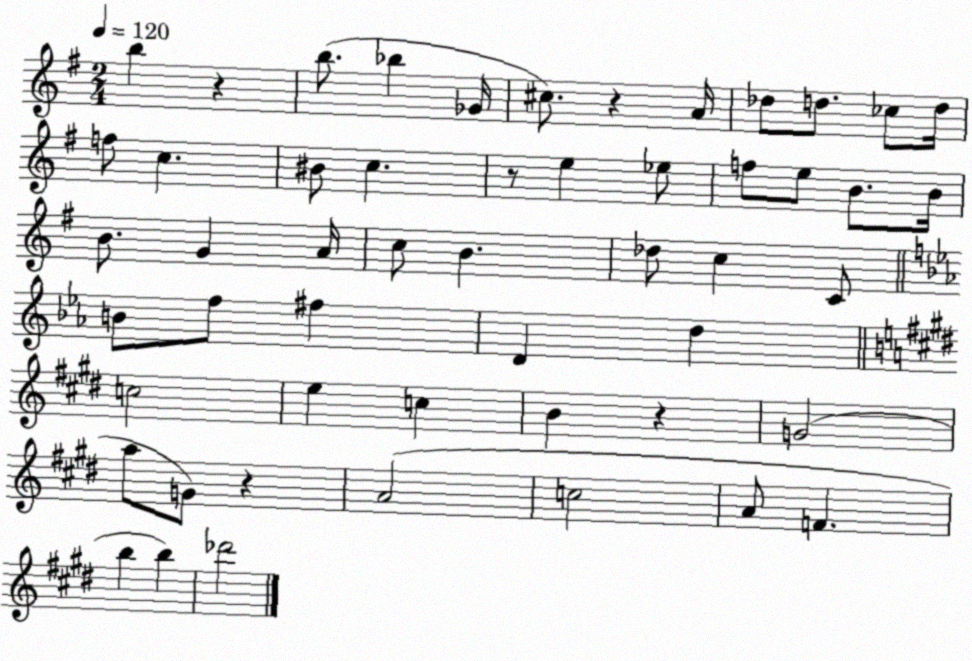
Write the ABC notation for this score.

X:1
T:
M:2/4
L:1/8
Q:1/4=120
K:G
b2 z2 | (b3/2 _b2 _G/2 | ^c3/2) z2 A/2 | _d =d3/2 _c =d/2 |
=f c3 | ^B c3 | z e2 _e | =f e B3/2 B/2 |
B3/2 G2 A/2 | c B3 | _d c2 C ||
K:Eb
=B f ^f2 | D2 d2 ||
K:E
=c4 | e2 =c2 | B2 z2 | (=G4 |
a =G) z2 | (A4 | =c4 | A =F3 |
b2 b2) | _d'4 |]